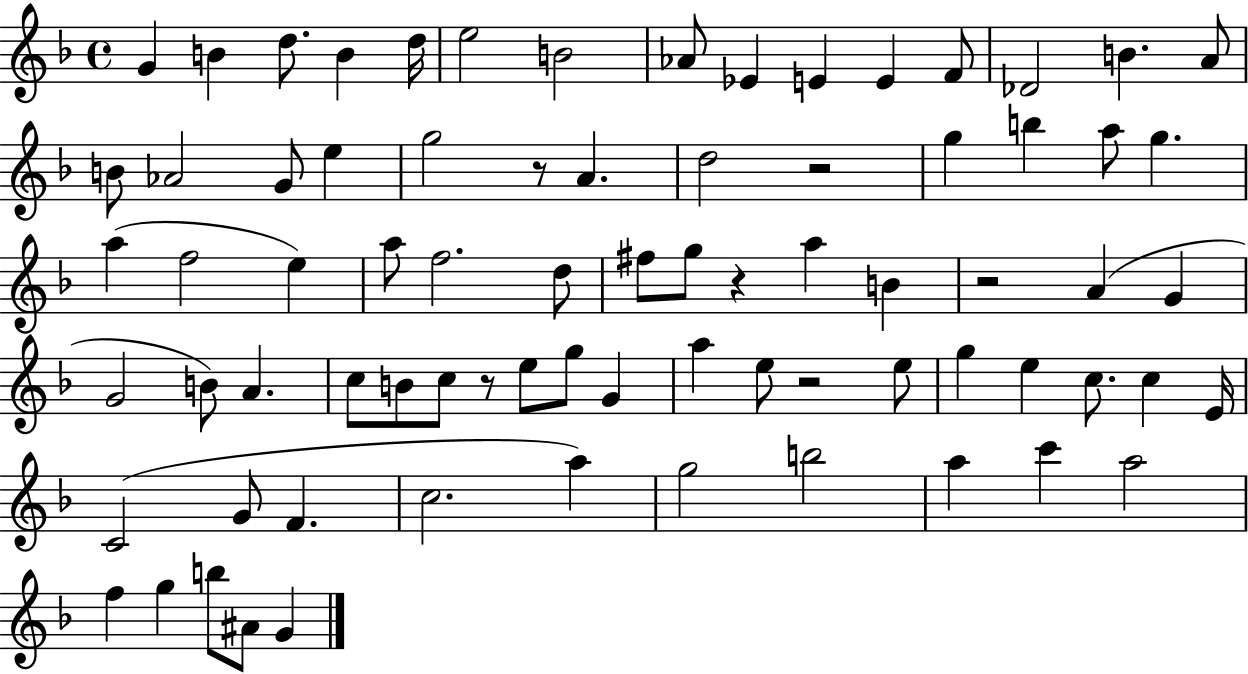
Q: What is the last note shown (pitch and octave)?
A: G4